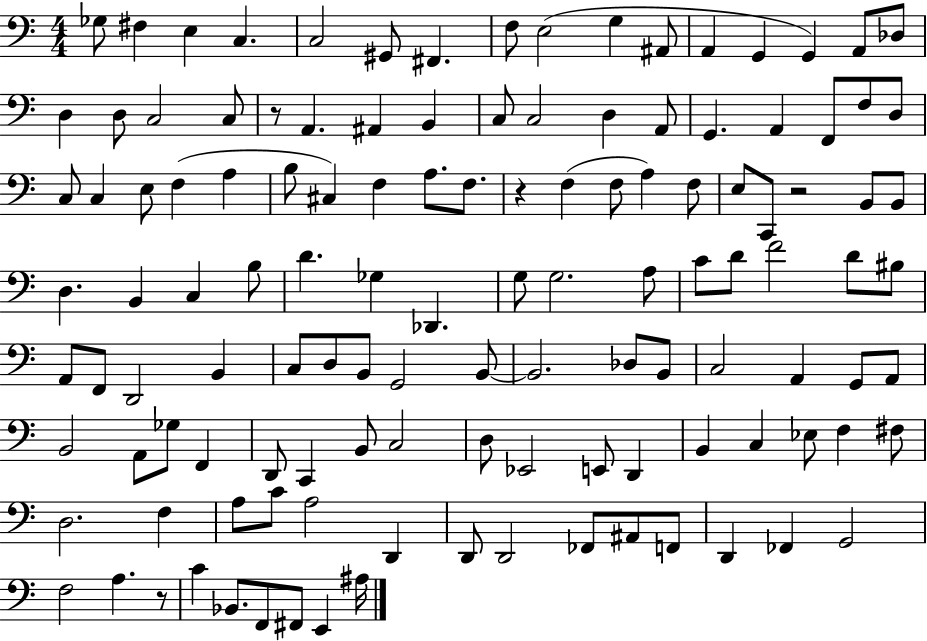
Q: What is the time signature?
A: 4/4